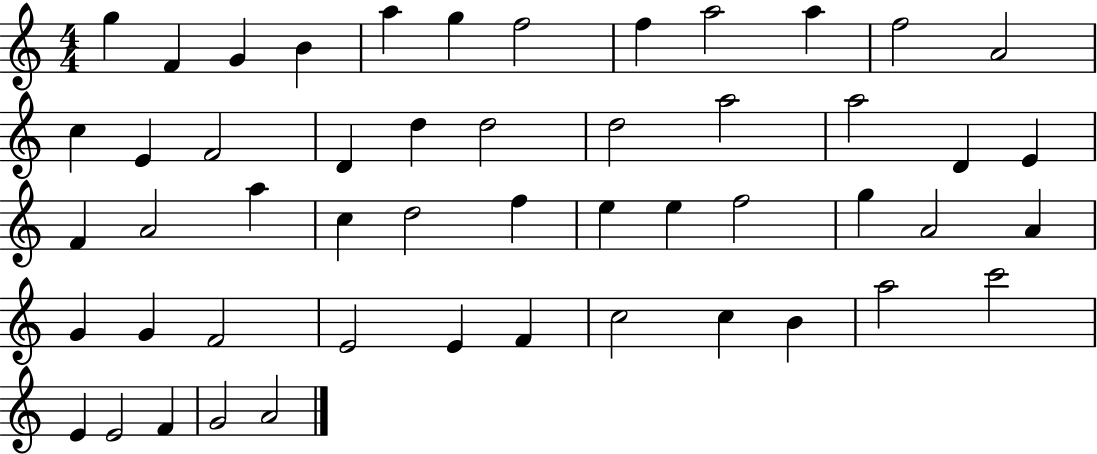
X:1
T:
M:4/4
L:1/8
K:C
g2 F2 G2 B2 | a2 g2 f4 | f2 a4 a2 | f4 A4 |
c2 E2 F4 | D2 d2 d4 | d4 a4 | a4 D2 E2 |
F2 A4 a2 | c2 d4 f2 | e2 e2 f4 | g2 A4 A2 |
G2 G2 F4 | E4 E2 F2 | c4 c2 B2 | a4 c'4 |
E2 E4 F2 | G4 A4 |]